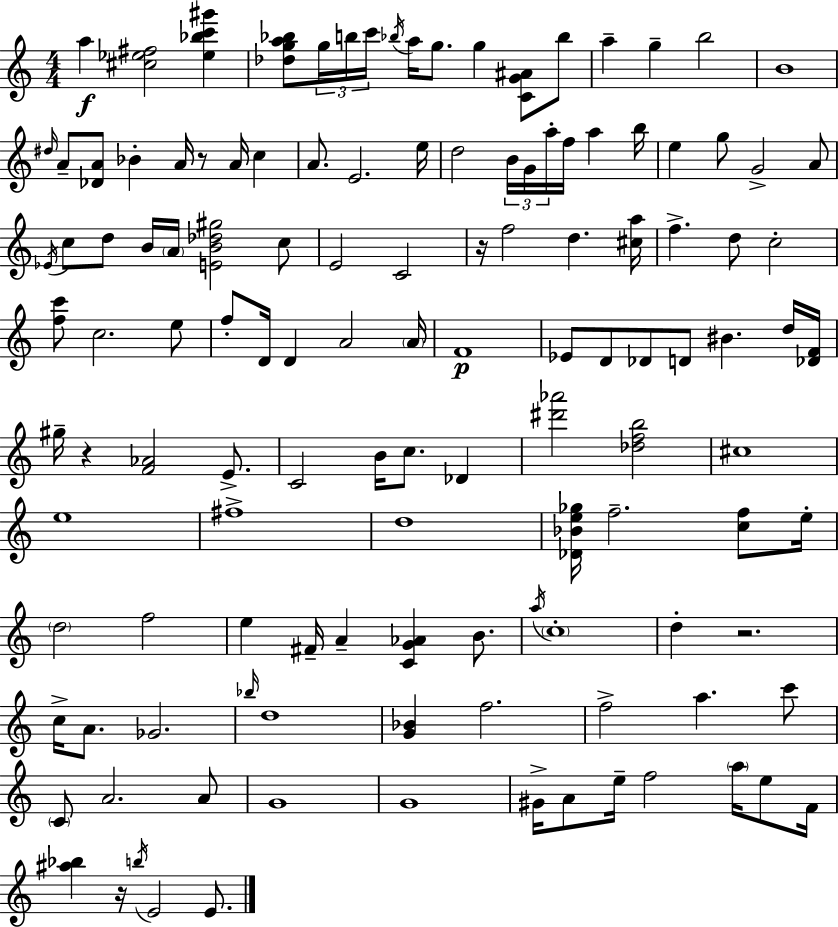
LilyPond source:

{
  \clef treble
  \numericTimeSignature
  \time 4/4
  \key a \minor
  a''4\f <cis'' ees'' fis''>2 <ees'' bes'' c''' gis'''>4 | <des'' g'' a'' bes''>8 \tuplet 3/2 { g''16 b''16 c'''16 } \acciaccatura { bes''16 } a''16 g''8. g''4 <c' g' ais'>8 bes''8 | a''4-- g''4-- b''2 | b'1 | \break \grace { dis''16 } a'8-- <des' a'>8 bes'4-. a'16 r8 a'16 c''4 | a'8. e'2. e''16 | d''2 \tuplet 3/2 { b'16 g'16 a''16-. } f''16 a''4 b''16 | e''4 g''8 g'2-> a'8 | \break \acciaccatura { ees'16 } c''8 d''8 b'16 \parenthesize a'16 <e' b' des'' gis''>2 c''8 | e'2 c'2 | r16 f''2 d''4. <cis'' a''>16 | f''4.-> d''8 c''2-. | \break <f'' c'''>8 c''2. e''8 | f''8-. d'16 d'4 a'2 \parenthesize a'16 | f'1\p | ees'8 d'8 des'8 d'8 bis'4. d''16 <des' f'>16 | \break gis''16-- r4 <f' aes'>2 e'8.-> | c'2 b'16 c''8. des'4 | <dis''' aes'''>2 <des'' f'' b''>2 | cis''1 | \break e''1 | fis''1-> | d''1 | <des' bes' e'' ges''>16 f''2.-- <c'' f''>8 e''16-. | \break \parenthesize d''2 f''2 | e''4 fis'16-- a'4-- <c' g' aes'>4 b'8. | \acciaccatura { a''16 } \parenthesize c''1-. | d''4-. r2. | \break c''16-> a'8. ges'2. | \grace { bes''16 } d''1 | <g' bes'>4 f''2. | f''2-> a''4. c'''8 | \break \parenthesize c'8 a'2. a'8 | g'1 | g'1 | gis'16-> a'8 e''16-- f''2 \parenthesize a''16 e''8 f'16 | \break <ais'' bes''>4 r16 \acciaccatura { b''16 } e'2 e'8. | \bar "|."
}